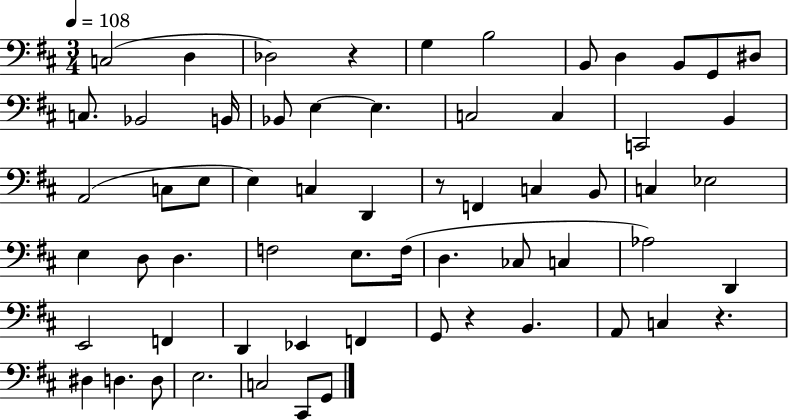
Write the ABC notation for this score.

X:1
T:
M:3/4
L:1/8
Q:1/4=108
K:D clef=bass
(=C,4 D,2 | _D,4) z2 | G,2 B,4 | B,, D,2 B,, G,, ^D, |
=C,3/2 _B,,4 =B,,/2 | _B,, E,2- E,3 | =C,4 =C,2 | =C,,4 B,,2 |
(A,,4 =C, E, | E,2) =C,2 D,,2 | z =F,,2 =C,2 B,, | =C,2 _E,4 |
E,2 D, D,3 | =F,4 E,3/2 (=F,/2 | D,3 _C, =C,2 | _A,4) D,,2 |
E,,4 =F,,2 | D,,2 _E,,2 =F,,2 | G,, z2 B,,3 | A,, =C,2 z3 |
^D,2 =D,3 =D, | E,6 | =C,4 ^C,, G,, |]